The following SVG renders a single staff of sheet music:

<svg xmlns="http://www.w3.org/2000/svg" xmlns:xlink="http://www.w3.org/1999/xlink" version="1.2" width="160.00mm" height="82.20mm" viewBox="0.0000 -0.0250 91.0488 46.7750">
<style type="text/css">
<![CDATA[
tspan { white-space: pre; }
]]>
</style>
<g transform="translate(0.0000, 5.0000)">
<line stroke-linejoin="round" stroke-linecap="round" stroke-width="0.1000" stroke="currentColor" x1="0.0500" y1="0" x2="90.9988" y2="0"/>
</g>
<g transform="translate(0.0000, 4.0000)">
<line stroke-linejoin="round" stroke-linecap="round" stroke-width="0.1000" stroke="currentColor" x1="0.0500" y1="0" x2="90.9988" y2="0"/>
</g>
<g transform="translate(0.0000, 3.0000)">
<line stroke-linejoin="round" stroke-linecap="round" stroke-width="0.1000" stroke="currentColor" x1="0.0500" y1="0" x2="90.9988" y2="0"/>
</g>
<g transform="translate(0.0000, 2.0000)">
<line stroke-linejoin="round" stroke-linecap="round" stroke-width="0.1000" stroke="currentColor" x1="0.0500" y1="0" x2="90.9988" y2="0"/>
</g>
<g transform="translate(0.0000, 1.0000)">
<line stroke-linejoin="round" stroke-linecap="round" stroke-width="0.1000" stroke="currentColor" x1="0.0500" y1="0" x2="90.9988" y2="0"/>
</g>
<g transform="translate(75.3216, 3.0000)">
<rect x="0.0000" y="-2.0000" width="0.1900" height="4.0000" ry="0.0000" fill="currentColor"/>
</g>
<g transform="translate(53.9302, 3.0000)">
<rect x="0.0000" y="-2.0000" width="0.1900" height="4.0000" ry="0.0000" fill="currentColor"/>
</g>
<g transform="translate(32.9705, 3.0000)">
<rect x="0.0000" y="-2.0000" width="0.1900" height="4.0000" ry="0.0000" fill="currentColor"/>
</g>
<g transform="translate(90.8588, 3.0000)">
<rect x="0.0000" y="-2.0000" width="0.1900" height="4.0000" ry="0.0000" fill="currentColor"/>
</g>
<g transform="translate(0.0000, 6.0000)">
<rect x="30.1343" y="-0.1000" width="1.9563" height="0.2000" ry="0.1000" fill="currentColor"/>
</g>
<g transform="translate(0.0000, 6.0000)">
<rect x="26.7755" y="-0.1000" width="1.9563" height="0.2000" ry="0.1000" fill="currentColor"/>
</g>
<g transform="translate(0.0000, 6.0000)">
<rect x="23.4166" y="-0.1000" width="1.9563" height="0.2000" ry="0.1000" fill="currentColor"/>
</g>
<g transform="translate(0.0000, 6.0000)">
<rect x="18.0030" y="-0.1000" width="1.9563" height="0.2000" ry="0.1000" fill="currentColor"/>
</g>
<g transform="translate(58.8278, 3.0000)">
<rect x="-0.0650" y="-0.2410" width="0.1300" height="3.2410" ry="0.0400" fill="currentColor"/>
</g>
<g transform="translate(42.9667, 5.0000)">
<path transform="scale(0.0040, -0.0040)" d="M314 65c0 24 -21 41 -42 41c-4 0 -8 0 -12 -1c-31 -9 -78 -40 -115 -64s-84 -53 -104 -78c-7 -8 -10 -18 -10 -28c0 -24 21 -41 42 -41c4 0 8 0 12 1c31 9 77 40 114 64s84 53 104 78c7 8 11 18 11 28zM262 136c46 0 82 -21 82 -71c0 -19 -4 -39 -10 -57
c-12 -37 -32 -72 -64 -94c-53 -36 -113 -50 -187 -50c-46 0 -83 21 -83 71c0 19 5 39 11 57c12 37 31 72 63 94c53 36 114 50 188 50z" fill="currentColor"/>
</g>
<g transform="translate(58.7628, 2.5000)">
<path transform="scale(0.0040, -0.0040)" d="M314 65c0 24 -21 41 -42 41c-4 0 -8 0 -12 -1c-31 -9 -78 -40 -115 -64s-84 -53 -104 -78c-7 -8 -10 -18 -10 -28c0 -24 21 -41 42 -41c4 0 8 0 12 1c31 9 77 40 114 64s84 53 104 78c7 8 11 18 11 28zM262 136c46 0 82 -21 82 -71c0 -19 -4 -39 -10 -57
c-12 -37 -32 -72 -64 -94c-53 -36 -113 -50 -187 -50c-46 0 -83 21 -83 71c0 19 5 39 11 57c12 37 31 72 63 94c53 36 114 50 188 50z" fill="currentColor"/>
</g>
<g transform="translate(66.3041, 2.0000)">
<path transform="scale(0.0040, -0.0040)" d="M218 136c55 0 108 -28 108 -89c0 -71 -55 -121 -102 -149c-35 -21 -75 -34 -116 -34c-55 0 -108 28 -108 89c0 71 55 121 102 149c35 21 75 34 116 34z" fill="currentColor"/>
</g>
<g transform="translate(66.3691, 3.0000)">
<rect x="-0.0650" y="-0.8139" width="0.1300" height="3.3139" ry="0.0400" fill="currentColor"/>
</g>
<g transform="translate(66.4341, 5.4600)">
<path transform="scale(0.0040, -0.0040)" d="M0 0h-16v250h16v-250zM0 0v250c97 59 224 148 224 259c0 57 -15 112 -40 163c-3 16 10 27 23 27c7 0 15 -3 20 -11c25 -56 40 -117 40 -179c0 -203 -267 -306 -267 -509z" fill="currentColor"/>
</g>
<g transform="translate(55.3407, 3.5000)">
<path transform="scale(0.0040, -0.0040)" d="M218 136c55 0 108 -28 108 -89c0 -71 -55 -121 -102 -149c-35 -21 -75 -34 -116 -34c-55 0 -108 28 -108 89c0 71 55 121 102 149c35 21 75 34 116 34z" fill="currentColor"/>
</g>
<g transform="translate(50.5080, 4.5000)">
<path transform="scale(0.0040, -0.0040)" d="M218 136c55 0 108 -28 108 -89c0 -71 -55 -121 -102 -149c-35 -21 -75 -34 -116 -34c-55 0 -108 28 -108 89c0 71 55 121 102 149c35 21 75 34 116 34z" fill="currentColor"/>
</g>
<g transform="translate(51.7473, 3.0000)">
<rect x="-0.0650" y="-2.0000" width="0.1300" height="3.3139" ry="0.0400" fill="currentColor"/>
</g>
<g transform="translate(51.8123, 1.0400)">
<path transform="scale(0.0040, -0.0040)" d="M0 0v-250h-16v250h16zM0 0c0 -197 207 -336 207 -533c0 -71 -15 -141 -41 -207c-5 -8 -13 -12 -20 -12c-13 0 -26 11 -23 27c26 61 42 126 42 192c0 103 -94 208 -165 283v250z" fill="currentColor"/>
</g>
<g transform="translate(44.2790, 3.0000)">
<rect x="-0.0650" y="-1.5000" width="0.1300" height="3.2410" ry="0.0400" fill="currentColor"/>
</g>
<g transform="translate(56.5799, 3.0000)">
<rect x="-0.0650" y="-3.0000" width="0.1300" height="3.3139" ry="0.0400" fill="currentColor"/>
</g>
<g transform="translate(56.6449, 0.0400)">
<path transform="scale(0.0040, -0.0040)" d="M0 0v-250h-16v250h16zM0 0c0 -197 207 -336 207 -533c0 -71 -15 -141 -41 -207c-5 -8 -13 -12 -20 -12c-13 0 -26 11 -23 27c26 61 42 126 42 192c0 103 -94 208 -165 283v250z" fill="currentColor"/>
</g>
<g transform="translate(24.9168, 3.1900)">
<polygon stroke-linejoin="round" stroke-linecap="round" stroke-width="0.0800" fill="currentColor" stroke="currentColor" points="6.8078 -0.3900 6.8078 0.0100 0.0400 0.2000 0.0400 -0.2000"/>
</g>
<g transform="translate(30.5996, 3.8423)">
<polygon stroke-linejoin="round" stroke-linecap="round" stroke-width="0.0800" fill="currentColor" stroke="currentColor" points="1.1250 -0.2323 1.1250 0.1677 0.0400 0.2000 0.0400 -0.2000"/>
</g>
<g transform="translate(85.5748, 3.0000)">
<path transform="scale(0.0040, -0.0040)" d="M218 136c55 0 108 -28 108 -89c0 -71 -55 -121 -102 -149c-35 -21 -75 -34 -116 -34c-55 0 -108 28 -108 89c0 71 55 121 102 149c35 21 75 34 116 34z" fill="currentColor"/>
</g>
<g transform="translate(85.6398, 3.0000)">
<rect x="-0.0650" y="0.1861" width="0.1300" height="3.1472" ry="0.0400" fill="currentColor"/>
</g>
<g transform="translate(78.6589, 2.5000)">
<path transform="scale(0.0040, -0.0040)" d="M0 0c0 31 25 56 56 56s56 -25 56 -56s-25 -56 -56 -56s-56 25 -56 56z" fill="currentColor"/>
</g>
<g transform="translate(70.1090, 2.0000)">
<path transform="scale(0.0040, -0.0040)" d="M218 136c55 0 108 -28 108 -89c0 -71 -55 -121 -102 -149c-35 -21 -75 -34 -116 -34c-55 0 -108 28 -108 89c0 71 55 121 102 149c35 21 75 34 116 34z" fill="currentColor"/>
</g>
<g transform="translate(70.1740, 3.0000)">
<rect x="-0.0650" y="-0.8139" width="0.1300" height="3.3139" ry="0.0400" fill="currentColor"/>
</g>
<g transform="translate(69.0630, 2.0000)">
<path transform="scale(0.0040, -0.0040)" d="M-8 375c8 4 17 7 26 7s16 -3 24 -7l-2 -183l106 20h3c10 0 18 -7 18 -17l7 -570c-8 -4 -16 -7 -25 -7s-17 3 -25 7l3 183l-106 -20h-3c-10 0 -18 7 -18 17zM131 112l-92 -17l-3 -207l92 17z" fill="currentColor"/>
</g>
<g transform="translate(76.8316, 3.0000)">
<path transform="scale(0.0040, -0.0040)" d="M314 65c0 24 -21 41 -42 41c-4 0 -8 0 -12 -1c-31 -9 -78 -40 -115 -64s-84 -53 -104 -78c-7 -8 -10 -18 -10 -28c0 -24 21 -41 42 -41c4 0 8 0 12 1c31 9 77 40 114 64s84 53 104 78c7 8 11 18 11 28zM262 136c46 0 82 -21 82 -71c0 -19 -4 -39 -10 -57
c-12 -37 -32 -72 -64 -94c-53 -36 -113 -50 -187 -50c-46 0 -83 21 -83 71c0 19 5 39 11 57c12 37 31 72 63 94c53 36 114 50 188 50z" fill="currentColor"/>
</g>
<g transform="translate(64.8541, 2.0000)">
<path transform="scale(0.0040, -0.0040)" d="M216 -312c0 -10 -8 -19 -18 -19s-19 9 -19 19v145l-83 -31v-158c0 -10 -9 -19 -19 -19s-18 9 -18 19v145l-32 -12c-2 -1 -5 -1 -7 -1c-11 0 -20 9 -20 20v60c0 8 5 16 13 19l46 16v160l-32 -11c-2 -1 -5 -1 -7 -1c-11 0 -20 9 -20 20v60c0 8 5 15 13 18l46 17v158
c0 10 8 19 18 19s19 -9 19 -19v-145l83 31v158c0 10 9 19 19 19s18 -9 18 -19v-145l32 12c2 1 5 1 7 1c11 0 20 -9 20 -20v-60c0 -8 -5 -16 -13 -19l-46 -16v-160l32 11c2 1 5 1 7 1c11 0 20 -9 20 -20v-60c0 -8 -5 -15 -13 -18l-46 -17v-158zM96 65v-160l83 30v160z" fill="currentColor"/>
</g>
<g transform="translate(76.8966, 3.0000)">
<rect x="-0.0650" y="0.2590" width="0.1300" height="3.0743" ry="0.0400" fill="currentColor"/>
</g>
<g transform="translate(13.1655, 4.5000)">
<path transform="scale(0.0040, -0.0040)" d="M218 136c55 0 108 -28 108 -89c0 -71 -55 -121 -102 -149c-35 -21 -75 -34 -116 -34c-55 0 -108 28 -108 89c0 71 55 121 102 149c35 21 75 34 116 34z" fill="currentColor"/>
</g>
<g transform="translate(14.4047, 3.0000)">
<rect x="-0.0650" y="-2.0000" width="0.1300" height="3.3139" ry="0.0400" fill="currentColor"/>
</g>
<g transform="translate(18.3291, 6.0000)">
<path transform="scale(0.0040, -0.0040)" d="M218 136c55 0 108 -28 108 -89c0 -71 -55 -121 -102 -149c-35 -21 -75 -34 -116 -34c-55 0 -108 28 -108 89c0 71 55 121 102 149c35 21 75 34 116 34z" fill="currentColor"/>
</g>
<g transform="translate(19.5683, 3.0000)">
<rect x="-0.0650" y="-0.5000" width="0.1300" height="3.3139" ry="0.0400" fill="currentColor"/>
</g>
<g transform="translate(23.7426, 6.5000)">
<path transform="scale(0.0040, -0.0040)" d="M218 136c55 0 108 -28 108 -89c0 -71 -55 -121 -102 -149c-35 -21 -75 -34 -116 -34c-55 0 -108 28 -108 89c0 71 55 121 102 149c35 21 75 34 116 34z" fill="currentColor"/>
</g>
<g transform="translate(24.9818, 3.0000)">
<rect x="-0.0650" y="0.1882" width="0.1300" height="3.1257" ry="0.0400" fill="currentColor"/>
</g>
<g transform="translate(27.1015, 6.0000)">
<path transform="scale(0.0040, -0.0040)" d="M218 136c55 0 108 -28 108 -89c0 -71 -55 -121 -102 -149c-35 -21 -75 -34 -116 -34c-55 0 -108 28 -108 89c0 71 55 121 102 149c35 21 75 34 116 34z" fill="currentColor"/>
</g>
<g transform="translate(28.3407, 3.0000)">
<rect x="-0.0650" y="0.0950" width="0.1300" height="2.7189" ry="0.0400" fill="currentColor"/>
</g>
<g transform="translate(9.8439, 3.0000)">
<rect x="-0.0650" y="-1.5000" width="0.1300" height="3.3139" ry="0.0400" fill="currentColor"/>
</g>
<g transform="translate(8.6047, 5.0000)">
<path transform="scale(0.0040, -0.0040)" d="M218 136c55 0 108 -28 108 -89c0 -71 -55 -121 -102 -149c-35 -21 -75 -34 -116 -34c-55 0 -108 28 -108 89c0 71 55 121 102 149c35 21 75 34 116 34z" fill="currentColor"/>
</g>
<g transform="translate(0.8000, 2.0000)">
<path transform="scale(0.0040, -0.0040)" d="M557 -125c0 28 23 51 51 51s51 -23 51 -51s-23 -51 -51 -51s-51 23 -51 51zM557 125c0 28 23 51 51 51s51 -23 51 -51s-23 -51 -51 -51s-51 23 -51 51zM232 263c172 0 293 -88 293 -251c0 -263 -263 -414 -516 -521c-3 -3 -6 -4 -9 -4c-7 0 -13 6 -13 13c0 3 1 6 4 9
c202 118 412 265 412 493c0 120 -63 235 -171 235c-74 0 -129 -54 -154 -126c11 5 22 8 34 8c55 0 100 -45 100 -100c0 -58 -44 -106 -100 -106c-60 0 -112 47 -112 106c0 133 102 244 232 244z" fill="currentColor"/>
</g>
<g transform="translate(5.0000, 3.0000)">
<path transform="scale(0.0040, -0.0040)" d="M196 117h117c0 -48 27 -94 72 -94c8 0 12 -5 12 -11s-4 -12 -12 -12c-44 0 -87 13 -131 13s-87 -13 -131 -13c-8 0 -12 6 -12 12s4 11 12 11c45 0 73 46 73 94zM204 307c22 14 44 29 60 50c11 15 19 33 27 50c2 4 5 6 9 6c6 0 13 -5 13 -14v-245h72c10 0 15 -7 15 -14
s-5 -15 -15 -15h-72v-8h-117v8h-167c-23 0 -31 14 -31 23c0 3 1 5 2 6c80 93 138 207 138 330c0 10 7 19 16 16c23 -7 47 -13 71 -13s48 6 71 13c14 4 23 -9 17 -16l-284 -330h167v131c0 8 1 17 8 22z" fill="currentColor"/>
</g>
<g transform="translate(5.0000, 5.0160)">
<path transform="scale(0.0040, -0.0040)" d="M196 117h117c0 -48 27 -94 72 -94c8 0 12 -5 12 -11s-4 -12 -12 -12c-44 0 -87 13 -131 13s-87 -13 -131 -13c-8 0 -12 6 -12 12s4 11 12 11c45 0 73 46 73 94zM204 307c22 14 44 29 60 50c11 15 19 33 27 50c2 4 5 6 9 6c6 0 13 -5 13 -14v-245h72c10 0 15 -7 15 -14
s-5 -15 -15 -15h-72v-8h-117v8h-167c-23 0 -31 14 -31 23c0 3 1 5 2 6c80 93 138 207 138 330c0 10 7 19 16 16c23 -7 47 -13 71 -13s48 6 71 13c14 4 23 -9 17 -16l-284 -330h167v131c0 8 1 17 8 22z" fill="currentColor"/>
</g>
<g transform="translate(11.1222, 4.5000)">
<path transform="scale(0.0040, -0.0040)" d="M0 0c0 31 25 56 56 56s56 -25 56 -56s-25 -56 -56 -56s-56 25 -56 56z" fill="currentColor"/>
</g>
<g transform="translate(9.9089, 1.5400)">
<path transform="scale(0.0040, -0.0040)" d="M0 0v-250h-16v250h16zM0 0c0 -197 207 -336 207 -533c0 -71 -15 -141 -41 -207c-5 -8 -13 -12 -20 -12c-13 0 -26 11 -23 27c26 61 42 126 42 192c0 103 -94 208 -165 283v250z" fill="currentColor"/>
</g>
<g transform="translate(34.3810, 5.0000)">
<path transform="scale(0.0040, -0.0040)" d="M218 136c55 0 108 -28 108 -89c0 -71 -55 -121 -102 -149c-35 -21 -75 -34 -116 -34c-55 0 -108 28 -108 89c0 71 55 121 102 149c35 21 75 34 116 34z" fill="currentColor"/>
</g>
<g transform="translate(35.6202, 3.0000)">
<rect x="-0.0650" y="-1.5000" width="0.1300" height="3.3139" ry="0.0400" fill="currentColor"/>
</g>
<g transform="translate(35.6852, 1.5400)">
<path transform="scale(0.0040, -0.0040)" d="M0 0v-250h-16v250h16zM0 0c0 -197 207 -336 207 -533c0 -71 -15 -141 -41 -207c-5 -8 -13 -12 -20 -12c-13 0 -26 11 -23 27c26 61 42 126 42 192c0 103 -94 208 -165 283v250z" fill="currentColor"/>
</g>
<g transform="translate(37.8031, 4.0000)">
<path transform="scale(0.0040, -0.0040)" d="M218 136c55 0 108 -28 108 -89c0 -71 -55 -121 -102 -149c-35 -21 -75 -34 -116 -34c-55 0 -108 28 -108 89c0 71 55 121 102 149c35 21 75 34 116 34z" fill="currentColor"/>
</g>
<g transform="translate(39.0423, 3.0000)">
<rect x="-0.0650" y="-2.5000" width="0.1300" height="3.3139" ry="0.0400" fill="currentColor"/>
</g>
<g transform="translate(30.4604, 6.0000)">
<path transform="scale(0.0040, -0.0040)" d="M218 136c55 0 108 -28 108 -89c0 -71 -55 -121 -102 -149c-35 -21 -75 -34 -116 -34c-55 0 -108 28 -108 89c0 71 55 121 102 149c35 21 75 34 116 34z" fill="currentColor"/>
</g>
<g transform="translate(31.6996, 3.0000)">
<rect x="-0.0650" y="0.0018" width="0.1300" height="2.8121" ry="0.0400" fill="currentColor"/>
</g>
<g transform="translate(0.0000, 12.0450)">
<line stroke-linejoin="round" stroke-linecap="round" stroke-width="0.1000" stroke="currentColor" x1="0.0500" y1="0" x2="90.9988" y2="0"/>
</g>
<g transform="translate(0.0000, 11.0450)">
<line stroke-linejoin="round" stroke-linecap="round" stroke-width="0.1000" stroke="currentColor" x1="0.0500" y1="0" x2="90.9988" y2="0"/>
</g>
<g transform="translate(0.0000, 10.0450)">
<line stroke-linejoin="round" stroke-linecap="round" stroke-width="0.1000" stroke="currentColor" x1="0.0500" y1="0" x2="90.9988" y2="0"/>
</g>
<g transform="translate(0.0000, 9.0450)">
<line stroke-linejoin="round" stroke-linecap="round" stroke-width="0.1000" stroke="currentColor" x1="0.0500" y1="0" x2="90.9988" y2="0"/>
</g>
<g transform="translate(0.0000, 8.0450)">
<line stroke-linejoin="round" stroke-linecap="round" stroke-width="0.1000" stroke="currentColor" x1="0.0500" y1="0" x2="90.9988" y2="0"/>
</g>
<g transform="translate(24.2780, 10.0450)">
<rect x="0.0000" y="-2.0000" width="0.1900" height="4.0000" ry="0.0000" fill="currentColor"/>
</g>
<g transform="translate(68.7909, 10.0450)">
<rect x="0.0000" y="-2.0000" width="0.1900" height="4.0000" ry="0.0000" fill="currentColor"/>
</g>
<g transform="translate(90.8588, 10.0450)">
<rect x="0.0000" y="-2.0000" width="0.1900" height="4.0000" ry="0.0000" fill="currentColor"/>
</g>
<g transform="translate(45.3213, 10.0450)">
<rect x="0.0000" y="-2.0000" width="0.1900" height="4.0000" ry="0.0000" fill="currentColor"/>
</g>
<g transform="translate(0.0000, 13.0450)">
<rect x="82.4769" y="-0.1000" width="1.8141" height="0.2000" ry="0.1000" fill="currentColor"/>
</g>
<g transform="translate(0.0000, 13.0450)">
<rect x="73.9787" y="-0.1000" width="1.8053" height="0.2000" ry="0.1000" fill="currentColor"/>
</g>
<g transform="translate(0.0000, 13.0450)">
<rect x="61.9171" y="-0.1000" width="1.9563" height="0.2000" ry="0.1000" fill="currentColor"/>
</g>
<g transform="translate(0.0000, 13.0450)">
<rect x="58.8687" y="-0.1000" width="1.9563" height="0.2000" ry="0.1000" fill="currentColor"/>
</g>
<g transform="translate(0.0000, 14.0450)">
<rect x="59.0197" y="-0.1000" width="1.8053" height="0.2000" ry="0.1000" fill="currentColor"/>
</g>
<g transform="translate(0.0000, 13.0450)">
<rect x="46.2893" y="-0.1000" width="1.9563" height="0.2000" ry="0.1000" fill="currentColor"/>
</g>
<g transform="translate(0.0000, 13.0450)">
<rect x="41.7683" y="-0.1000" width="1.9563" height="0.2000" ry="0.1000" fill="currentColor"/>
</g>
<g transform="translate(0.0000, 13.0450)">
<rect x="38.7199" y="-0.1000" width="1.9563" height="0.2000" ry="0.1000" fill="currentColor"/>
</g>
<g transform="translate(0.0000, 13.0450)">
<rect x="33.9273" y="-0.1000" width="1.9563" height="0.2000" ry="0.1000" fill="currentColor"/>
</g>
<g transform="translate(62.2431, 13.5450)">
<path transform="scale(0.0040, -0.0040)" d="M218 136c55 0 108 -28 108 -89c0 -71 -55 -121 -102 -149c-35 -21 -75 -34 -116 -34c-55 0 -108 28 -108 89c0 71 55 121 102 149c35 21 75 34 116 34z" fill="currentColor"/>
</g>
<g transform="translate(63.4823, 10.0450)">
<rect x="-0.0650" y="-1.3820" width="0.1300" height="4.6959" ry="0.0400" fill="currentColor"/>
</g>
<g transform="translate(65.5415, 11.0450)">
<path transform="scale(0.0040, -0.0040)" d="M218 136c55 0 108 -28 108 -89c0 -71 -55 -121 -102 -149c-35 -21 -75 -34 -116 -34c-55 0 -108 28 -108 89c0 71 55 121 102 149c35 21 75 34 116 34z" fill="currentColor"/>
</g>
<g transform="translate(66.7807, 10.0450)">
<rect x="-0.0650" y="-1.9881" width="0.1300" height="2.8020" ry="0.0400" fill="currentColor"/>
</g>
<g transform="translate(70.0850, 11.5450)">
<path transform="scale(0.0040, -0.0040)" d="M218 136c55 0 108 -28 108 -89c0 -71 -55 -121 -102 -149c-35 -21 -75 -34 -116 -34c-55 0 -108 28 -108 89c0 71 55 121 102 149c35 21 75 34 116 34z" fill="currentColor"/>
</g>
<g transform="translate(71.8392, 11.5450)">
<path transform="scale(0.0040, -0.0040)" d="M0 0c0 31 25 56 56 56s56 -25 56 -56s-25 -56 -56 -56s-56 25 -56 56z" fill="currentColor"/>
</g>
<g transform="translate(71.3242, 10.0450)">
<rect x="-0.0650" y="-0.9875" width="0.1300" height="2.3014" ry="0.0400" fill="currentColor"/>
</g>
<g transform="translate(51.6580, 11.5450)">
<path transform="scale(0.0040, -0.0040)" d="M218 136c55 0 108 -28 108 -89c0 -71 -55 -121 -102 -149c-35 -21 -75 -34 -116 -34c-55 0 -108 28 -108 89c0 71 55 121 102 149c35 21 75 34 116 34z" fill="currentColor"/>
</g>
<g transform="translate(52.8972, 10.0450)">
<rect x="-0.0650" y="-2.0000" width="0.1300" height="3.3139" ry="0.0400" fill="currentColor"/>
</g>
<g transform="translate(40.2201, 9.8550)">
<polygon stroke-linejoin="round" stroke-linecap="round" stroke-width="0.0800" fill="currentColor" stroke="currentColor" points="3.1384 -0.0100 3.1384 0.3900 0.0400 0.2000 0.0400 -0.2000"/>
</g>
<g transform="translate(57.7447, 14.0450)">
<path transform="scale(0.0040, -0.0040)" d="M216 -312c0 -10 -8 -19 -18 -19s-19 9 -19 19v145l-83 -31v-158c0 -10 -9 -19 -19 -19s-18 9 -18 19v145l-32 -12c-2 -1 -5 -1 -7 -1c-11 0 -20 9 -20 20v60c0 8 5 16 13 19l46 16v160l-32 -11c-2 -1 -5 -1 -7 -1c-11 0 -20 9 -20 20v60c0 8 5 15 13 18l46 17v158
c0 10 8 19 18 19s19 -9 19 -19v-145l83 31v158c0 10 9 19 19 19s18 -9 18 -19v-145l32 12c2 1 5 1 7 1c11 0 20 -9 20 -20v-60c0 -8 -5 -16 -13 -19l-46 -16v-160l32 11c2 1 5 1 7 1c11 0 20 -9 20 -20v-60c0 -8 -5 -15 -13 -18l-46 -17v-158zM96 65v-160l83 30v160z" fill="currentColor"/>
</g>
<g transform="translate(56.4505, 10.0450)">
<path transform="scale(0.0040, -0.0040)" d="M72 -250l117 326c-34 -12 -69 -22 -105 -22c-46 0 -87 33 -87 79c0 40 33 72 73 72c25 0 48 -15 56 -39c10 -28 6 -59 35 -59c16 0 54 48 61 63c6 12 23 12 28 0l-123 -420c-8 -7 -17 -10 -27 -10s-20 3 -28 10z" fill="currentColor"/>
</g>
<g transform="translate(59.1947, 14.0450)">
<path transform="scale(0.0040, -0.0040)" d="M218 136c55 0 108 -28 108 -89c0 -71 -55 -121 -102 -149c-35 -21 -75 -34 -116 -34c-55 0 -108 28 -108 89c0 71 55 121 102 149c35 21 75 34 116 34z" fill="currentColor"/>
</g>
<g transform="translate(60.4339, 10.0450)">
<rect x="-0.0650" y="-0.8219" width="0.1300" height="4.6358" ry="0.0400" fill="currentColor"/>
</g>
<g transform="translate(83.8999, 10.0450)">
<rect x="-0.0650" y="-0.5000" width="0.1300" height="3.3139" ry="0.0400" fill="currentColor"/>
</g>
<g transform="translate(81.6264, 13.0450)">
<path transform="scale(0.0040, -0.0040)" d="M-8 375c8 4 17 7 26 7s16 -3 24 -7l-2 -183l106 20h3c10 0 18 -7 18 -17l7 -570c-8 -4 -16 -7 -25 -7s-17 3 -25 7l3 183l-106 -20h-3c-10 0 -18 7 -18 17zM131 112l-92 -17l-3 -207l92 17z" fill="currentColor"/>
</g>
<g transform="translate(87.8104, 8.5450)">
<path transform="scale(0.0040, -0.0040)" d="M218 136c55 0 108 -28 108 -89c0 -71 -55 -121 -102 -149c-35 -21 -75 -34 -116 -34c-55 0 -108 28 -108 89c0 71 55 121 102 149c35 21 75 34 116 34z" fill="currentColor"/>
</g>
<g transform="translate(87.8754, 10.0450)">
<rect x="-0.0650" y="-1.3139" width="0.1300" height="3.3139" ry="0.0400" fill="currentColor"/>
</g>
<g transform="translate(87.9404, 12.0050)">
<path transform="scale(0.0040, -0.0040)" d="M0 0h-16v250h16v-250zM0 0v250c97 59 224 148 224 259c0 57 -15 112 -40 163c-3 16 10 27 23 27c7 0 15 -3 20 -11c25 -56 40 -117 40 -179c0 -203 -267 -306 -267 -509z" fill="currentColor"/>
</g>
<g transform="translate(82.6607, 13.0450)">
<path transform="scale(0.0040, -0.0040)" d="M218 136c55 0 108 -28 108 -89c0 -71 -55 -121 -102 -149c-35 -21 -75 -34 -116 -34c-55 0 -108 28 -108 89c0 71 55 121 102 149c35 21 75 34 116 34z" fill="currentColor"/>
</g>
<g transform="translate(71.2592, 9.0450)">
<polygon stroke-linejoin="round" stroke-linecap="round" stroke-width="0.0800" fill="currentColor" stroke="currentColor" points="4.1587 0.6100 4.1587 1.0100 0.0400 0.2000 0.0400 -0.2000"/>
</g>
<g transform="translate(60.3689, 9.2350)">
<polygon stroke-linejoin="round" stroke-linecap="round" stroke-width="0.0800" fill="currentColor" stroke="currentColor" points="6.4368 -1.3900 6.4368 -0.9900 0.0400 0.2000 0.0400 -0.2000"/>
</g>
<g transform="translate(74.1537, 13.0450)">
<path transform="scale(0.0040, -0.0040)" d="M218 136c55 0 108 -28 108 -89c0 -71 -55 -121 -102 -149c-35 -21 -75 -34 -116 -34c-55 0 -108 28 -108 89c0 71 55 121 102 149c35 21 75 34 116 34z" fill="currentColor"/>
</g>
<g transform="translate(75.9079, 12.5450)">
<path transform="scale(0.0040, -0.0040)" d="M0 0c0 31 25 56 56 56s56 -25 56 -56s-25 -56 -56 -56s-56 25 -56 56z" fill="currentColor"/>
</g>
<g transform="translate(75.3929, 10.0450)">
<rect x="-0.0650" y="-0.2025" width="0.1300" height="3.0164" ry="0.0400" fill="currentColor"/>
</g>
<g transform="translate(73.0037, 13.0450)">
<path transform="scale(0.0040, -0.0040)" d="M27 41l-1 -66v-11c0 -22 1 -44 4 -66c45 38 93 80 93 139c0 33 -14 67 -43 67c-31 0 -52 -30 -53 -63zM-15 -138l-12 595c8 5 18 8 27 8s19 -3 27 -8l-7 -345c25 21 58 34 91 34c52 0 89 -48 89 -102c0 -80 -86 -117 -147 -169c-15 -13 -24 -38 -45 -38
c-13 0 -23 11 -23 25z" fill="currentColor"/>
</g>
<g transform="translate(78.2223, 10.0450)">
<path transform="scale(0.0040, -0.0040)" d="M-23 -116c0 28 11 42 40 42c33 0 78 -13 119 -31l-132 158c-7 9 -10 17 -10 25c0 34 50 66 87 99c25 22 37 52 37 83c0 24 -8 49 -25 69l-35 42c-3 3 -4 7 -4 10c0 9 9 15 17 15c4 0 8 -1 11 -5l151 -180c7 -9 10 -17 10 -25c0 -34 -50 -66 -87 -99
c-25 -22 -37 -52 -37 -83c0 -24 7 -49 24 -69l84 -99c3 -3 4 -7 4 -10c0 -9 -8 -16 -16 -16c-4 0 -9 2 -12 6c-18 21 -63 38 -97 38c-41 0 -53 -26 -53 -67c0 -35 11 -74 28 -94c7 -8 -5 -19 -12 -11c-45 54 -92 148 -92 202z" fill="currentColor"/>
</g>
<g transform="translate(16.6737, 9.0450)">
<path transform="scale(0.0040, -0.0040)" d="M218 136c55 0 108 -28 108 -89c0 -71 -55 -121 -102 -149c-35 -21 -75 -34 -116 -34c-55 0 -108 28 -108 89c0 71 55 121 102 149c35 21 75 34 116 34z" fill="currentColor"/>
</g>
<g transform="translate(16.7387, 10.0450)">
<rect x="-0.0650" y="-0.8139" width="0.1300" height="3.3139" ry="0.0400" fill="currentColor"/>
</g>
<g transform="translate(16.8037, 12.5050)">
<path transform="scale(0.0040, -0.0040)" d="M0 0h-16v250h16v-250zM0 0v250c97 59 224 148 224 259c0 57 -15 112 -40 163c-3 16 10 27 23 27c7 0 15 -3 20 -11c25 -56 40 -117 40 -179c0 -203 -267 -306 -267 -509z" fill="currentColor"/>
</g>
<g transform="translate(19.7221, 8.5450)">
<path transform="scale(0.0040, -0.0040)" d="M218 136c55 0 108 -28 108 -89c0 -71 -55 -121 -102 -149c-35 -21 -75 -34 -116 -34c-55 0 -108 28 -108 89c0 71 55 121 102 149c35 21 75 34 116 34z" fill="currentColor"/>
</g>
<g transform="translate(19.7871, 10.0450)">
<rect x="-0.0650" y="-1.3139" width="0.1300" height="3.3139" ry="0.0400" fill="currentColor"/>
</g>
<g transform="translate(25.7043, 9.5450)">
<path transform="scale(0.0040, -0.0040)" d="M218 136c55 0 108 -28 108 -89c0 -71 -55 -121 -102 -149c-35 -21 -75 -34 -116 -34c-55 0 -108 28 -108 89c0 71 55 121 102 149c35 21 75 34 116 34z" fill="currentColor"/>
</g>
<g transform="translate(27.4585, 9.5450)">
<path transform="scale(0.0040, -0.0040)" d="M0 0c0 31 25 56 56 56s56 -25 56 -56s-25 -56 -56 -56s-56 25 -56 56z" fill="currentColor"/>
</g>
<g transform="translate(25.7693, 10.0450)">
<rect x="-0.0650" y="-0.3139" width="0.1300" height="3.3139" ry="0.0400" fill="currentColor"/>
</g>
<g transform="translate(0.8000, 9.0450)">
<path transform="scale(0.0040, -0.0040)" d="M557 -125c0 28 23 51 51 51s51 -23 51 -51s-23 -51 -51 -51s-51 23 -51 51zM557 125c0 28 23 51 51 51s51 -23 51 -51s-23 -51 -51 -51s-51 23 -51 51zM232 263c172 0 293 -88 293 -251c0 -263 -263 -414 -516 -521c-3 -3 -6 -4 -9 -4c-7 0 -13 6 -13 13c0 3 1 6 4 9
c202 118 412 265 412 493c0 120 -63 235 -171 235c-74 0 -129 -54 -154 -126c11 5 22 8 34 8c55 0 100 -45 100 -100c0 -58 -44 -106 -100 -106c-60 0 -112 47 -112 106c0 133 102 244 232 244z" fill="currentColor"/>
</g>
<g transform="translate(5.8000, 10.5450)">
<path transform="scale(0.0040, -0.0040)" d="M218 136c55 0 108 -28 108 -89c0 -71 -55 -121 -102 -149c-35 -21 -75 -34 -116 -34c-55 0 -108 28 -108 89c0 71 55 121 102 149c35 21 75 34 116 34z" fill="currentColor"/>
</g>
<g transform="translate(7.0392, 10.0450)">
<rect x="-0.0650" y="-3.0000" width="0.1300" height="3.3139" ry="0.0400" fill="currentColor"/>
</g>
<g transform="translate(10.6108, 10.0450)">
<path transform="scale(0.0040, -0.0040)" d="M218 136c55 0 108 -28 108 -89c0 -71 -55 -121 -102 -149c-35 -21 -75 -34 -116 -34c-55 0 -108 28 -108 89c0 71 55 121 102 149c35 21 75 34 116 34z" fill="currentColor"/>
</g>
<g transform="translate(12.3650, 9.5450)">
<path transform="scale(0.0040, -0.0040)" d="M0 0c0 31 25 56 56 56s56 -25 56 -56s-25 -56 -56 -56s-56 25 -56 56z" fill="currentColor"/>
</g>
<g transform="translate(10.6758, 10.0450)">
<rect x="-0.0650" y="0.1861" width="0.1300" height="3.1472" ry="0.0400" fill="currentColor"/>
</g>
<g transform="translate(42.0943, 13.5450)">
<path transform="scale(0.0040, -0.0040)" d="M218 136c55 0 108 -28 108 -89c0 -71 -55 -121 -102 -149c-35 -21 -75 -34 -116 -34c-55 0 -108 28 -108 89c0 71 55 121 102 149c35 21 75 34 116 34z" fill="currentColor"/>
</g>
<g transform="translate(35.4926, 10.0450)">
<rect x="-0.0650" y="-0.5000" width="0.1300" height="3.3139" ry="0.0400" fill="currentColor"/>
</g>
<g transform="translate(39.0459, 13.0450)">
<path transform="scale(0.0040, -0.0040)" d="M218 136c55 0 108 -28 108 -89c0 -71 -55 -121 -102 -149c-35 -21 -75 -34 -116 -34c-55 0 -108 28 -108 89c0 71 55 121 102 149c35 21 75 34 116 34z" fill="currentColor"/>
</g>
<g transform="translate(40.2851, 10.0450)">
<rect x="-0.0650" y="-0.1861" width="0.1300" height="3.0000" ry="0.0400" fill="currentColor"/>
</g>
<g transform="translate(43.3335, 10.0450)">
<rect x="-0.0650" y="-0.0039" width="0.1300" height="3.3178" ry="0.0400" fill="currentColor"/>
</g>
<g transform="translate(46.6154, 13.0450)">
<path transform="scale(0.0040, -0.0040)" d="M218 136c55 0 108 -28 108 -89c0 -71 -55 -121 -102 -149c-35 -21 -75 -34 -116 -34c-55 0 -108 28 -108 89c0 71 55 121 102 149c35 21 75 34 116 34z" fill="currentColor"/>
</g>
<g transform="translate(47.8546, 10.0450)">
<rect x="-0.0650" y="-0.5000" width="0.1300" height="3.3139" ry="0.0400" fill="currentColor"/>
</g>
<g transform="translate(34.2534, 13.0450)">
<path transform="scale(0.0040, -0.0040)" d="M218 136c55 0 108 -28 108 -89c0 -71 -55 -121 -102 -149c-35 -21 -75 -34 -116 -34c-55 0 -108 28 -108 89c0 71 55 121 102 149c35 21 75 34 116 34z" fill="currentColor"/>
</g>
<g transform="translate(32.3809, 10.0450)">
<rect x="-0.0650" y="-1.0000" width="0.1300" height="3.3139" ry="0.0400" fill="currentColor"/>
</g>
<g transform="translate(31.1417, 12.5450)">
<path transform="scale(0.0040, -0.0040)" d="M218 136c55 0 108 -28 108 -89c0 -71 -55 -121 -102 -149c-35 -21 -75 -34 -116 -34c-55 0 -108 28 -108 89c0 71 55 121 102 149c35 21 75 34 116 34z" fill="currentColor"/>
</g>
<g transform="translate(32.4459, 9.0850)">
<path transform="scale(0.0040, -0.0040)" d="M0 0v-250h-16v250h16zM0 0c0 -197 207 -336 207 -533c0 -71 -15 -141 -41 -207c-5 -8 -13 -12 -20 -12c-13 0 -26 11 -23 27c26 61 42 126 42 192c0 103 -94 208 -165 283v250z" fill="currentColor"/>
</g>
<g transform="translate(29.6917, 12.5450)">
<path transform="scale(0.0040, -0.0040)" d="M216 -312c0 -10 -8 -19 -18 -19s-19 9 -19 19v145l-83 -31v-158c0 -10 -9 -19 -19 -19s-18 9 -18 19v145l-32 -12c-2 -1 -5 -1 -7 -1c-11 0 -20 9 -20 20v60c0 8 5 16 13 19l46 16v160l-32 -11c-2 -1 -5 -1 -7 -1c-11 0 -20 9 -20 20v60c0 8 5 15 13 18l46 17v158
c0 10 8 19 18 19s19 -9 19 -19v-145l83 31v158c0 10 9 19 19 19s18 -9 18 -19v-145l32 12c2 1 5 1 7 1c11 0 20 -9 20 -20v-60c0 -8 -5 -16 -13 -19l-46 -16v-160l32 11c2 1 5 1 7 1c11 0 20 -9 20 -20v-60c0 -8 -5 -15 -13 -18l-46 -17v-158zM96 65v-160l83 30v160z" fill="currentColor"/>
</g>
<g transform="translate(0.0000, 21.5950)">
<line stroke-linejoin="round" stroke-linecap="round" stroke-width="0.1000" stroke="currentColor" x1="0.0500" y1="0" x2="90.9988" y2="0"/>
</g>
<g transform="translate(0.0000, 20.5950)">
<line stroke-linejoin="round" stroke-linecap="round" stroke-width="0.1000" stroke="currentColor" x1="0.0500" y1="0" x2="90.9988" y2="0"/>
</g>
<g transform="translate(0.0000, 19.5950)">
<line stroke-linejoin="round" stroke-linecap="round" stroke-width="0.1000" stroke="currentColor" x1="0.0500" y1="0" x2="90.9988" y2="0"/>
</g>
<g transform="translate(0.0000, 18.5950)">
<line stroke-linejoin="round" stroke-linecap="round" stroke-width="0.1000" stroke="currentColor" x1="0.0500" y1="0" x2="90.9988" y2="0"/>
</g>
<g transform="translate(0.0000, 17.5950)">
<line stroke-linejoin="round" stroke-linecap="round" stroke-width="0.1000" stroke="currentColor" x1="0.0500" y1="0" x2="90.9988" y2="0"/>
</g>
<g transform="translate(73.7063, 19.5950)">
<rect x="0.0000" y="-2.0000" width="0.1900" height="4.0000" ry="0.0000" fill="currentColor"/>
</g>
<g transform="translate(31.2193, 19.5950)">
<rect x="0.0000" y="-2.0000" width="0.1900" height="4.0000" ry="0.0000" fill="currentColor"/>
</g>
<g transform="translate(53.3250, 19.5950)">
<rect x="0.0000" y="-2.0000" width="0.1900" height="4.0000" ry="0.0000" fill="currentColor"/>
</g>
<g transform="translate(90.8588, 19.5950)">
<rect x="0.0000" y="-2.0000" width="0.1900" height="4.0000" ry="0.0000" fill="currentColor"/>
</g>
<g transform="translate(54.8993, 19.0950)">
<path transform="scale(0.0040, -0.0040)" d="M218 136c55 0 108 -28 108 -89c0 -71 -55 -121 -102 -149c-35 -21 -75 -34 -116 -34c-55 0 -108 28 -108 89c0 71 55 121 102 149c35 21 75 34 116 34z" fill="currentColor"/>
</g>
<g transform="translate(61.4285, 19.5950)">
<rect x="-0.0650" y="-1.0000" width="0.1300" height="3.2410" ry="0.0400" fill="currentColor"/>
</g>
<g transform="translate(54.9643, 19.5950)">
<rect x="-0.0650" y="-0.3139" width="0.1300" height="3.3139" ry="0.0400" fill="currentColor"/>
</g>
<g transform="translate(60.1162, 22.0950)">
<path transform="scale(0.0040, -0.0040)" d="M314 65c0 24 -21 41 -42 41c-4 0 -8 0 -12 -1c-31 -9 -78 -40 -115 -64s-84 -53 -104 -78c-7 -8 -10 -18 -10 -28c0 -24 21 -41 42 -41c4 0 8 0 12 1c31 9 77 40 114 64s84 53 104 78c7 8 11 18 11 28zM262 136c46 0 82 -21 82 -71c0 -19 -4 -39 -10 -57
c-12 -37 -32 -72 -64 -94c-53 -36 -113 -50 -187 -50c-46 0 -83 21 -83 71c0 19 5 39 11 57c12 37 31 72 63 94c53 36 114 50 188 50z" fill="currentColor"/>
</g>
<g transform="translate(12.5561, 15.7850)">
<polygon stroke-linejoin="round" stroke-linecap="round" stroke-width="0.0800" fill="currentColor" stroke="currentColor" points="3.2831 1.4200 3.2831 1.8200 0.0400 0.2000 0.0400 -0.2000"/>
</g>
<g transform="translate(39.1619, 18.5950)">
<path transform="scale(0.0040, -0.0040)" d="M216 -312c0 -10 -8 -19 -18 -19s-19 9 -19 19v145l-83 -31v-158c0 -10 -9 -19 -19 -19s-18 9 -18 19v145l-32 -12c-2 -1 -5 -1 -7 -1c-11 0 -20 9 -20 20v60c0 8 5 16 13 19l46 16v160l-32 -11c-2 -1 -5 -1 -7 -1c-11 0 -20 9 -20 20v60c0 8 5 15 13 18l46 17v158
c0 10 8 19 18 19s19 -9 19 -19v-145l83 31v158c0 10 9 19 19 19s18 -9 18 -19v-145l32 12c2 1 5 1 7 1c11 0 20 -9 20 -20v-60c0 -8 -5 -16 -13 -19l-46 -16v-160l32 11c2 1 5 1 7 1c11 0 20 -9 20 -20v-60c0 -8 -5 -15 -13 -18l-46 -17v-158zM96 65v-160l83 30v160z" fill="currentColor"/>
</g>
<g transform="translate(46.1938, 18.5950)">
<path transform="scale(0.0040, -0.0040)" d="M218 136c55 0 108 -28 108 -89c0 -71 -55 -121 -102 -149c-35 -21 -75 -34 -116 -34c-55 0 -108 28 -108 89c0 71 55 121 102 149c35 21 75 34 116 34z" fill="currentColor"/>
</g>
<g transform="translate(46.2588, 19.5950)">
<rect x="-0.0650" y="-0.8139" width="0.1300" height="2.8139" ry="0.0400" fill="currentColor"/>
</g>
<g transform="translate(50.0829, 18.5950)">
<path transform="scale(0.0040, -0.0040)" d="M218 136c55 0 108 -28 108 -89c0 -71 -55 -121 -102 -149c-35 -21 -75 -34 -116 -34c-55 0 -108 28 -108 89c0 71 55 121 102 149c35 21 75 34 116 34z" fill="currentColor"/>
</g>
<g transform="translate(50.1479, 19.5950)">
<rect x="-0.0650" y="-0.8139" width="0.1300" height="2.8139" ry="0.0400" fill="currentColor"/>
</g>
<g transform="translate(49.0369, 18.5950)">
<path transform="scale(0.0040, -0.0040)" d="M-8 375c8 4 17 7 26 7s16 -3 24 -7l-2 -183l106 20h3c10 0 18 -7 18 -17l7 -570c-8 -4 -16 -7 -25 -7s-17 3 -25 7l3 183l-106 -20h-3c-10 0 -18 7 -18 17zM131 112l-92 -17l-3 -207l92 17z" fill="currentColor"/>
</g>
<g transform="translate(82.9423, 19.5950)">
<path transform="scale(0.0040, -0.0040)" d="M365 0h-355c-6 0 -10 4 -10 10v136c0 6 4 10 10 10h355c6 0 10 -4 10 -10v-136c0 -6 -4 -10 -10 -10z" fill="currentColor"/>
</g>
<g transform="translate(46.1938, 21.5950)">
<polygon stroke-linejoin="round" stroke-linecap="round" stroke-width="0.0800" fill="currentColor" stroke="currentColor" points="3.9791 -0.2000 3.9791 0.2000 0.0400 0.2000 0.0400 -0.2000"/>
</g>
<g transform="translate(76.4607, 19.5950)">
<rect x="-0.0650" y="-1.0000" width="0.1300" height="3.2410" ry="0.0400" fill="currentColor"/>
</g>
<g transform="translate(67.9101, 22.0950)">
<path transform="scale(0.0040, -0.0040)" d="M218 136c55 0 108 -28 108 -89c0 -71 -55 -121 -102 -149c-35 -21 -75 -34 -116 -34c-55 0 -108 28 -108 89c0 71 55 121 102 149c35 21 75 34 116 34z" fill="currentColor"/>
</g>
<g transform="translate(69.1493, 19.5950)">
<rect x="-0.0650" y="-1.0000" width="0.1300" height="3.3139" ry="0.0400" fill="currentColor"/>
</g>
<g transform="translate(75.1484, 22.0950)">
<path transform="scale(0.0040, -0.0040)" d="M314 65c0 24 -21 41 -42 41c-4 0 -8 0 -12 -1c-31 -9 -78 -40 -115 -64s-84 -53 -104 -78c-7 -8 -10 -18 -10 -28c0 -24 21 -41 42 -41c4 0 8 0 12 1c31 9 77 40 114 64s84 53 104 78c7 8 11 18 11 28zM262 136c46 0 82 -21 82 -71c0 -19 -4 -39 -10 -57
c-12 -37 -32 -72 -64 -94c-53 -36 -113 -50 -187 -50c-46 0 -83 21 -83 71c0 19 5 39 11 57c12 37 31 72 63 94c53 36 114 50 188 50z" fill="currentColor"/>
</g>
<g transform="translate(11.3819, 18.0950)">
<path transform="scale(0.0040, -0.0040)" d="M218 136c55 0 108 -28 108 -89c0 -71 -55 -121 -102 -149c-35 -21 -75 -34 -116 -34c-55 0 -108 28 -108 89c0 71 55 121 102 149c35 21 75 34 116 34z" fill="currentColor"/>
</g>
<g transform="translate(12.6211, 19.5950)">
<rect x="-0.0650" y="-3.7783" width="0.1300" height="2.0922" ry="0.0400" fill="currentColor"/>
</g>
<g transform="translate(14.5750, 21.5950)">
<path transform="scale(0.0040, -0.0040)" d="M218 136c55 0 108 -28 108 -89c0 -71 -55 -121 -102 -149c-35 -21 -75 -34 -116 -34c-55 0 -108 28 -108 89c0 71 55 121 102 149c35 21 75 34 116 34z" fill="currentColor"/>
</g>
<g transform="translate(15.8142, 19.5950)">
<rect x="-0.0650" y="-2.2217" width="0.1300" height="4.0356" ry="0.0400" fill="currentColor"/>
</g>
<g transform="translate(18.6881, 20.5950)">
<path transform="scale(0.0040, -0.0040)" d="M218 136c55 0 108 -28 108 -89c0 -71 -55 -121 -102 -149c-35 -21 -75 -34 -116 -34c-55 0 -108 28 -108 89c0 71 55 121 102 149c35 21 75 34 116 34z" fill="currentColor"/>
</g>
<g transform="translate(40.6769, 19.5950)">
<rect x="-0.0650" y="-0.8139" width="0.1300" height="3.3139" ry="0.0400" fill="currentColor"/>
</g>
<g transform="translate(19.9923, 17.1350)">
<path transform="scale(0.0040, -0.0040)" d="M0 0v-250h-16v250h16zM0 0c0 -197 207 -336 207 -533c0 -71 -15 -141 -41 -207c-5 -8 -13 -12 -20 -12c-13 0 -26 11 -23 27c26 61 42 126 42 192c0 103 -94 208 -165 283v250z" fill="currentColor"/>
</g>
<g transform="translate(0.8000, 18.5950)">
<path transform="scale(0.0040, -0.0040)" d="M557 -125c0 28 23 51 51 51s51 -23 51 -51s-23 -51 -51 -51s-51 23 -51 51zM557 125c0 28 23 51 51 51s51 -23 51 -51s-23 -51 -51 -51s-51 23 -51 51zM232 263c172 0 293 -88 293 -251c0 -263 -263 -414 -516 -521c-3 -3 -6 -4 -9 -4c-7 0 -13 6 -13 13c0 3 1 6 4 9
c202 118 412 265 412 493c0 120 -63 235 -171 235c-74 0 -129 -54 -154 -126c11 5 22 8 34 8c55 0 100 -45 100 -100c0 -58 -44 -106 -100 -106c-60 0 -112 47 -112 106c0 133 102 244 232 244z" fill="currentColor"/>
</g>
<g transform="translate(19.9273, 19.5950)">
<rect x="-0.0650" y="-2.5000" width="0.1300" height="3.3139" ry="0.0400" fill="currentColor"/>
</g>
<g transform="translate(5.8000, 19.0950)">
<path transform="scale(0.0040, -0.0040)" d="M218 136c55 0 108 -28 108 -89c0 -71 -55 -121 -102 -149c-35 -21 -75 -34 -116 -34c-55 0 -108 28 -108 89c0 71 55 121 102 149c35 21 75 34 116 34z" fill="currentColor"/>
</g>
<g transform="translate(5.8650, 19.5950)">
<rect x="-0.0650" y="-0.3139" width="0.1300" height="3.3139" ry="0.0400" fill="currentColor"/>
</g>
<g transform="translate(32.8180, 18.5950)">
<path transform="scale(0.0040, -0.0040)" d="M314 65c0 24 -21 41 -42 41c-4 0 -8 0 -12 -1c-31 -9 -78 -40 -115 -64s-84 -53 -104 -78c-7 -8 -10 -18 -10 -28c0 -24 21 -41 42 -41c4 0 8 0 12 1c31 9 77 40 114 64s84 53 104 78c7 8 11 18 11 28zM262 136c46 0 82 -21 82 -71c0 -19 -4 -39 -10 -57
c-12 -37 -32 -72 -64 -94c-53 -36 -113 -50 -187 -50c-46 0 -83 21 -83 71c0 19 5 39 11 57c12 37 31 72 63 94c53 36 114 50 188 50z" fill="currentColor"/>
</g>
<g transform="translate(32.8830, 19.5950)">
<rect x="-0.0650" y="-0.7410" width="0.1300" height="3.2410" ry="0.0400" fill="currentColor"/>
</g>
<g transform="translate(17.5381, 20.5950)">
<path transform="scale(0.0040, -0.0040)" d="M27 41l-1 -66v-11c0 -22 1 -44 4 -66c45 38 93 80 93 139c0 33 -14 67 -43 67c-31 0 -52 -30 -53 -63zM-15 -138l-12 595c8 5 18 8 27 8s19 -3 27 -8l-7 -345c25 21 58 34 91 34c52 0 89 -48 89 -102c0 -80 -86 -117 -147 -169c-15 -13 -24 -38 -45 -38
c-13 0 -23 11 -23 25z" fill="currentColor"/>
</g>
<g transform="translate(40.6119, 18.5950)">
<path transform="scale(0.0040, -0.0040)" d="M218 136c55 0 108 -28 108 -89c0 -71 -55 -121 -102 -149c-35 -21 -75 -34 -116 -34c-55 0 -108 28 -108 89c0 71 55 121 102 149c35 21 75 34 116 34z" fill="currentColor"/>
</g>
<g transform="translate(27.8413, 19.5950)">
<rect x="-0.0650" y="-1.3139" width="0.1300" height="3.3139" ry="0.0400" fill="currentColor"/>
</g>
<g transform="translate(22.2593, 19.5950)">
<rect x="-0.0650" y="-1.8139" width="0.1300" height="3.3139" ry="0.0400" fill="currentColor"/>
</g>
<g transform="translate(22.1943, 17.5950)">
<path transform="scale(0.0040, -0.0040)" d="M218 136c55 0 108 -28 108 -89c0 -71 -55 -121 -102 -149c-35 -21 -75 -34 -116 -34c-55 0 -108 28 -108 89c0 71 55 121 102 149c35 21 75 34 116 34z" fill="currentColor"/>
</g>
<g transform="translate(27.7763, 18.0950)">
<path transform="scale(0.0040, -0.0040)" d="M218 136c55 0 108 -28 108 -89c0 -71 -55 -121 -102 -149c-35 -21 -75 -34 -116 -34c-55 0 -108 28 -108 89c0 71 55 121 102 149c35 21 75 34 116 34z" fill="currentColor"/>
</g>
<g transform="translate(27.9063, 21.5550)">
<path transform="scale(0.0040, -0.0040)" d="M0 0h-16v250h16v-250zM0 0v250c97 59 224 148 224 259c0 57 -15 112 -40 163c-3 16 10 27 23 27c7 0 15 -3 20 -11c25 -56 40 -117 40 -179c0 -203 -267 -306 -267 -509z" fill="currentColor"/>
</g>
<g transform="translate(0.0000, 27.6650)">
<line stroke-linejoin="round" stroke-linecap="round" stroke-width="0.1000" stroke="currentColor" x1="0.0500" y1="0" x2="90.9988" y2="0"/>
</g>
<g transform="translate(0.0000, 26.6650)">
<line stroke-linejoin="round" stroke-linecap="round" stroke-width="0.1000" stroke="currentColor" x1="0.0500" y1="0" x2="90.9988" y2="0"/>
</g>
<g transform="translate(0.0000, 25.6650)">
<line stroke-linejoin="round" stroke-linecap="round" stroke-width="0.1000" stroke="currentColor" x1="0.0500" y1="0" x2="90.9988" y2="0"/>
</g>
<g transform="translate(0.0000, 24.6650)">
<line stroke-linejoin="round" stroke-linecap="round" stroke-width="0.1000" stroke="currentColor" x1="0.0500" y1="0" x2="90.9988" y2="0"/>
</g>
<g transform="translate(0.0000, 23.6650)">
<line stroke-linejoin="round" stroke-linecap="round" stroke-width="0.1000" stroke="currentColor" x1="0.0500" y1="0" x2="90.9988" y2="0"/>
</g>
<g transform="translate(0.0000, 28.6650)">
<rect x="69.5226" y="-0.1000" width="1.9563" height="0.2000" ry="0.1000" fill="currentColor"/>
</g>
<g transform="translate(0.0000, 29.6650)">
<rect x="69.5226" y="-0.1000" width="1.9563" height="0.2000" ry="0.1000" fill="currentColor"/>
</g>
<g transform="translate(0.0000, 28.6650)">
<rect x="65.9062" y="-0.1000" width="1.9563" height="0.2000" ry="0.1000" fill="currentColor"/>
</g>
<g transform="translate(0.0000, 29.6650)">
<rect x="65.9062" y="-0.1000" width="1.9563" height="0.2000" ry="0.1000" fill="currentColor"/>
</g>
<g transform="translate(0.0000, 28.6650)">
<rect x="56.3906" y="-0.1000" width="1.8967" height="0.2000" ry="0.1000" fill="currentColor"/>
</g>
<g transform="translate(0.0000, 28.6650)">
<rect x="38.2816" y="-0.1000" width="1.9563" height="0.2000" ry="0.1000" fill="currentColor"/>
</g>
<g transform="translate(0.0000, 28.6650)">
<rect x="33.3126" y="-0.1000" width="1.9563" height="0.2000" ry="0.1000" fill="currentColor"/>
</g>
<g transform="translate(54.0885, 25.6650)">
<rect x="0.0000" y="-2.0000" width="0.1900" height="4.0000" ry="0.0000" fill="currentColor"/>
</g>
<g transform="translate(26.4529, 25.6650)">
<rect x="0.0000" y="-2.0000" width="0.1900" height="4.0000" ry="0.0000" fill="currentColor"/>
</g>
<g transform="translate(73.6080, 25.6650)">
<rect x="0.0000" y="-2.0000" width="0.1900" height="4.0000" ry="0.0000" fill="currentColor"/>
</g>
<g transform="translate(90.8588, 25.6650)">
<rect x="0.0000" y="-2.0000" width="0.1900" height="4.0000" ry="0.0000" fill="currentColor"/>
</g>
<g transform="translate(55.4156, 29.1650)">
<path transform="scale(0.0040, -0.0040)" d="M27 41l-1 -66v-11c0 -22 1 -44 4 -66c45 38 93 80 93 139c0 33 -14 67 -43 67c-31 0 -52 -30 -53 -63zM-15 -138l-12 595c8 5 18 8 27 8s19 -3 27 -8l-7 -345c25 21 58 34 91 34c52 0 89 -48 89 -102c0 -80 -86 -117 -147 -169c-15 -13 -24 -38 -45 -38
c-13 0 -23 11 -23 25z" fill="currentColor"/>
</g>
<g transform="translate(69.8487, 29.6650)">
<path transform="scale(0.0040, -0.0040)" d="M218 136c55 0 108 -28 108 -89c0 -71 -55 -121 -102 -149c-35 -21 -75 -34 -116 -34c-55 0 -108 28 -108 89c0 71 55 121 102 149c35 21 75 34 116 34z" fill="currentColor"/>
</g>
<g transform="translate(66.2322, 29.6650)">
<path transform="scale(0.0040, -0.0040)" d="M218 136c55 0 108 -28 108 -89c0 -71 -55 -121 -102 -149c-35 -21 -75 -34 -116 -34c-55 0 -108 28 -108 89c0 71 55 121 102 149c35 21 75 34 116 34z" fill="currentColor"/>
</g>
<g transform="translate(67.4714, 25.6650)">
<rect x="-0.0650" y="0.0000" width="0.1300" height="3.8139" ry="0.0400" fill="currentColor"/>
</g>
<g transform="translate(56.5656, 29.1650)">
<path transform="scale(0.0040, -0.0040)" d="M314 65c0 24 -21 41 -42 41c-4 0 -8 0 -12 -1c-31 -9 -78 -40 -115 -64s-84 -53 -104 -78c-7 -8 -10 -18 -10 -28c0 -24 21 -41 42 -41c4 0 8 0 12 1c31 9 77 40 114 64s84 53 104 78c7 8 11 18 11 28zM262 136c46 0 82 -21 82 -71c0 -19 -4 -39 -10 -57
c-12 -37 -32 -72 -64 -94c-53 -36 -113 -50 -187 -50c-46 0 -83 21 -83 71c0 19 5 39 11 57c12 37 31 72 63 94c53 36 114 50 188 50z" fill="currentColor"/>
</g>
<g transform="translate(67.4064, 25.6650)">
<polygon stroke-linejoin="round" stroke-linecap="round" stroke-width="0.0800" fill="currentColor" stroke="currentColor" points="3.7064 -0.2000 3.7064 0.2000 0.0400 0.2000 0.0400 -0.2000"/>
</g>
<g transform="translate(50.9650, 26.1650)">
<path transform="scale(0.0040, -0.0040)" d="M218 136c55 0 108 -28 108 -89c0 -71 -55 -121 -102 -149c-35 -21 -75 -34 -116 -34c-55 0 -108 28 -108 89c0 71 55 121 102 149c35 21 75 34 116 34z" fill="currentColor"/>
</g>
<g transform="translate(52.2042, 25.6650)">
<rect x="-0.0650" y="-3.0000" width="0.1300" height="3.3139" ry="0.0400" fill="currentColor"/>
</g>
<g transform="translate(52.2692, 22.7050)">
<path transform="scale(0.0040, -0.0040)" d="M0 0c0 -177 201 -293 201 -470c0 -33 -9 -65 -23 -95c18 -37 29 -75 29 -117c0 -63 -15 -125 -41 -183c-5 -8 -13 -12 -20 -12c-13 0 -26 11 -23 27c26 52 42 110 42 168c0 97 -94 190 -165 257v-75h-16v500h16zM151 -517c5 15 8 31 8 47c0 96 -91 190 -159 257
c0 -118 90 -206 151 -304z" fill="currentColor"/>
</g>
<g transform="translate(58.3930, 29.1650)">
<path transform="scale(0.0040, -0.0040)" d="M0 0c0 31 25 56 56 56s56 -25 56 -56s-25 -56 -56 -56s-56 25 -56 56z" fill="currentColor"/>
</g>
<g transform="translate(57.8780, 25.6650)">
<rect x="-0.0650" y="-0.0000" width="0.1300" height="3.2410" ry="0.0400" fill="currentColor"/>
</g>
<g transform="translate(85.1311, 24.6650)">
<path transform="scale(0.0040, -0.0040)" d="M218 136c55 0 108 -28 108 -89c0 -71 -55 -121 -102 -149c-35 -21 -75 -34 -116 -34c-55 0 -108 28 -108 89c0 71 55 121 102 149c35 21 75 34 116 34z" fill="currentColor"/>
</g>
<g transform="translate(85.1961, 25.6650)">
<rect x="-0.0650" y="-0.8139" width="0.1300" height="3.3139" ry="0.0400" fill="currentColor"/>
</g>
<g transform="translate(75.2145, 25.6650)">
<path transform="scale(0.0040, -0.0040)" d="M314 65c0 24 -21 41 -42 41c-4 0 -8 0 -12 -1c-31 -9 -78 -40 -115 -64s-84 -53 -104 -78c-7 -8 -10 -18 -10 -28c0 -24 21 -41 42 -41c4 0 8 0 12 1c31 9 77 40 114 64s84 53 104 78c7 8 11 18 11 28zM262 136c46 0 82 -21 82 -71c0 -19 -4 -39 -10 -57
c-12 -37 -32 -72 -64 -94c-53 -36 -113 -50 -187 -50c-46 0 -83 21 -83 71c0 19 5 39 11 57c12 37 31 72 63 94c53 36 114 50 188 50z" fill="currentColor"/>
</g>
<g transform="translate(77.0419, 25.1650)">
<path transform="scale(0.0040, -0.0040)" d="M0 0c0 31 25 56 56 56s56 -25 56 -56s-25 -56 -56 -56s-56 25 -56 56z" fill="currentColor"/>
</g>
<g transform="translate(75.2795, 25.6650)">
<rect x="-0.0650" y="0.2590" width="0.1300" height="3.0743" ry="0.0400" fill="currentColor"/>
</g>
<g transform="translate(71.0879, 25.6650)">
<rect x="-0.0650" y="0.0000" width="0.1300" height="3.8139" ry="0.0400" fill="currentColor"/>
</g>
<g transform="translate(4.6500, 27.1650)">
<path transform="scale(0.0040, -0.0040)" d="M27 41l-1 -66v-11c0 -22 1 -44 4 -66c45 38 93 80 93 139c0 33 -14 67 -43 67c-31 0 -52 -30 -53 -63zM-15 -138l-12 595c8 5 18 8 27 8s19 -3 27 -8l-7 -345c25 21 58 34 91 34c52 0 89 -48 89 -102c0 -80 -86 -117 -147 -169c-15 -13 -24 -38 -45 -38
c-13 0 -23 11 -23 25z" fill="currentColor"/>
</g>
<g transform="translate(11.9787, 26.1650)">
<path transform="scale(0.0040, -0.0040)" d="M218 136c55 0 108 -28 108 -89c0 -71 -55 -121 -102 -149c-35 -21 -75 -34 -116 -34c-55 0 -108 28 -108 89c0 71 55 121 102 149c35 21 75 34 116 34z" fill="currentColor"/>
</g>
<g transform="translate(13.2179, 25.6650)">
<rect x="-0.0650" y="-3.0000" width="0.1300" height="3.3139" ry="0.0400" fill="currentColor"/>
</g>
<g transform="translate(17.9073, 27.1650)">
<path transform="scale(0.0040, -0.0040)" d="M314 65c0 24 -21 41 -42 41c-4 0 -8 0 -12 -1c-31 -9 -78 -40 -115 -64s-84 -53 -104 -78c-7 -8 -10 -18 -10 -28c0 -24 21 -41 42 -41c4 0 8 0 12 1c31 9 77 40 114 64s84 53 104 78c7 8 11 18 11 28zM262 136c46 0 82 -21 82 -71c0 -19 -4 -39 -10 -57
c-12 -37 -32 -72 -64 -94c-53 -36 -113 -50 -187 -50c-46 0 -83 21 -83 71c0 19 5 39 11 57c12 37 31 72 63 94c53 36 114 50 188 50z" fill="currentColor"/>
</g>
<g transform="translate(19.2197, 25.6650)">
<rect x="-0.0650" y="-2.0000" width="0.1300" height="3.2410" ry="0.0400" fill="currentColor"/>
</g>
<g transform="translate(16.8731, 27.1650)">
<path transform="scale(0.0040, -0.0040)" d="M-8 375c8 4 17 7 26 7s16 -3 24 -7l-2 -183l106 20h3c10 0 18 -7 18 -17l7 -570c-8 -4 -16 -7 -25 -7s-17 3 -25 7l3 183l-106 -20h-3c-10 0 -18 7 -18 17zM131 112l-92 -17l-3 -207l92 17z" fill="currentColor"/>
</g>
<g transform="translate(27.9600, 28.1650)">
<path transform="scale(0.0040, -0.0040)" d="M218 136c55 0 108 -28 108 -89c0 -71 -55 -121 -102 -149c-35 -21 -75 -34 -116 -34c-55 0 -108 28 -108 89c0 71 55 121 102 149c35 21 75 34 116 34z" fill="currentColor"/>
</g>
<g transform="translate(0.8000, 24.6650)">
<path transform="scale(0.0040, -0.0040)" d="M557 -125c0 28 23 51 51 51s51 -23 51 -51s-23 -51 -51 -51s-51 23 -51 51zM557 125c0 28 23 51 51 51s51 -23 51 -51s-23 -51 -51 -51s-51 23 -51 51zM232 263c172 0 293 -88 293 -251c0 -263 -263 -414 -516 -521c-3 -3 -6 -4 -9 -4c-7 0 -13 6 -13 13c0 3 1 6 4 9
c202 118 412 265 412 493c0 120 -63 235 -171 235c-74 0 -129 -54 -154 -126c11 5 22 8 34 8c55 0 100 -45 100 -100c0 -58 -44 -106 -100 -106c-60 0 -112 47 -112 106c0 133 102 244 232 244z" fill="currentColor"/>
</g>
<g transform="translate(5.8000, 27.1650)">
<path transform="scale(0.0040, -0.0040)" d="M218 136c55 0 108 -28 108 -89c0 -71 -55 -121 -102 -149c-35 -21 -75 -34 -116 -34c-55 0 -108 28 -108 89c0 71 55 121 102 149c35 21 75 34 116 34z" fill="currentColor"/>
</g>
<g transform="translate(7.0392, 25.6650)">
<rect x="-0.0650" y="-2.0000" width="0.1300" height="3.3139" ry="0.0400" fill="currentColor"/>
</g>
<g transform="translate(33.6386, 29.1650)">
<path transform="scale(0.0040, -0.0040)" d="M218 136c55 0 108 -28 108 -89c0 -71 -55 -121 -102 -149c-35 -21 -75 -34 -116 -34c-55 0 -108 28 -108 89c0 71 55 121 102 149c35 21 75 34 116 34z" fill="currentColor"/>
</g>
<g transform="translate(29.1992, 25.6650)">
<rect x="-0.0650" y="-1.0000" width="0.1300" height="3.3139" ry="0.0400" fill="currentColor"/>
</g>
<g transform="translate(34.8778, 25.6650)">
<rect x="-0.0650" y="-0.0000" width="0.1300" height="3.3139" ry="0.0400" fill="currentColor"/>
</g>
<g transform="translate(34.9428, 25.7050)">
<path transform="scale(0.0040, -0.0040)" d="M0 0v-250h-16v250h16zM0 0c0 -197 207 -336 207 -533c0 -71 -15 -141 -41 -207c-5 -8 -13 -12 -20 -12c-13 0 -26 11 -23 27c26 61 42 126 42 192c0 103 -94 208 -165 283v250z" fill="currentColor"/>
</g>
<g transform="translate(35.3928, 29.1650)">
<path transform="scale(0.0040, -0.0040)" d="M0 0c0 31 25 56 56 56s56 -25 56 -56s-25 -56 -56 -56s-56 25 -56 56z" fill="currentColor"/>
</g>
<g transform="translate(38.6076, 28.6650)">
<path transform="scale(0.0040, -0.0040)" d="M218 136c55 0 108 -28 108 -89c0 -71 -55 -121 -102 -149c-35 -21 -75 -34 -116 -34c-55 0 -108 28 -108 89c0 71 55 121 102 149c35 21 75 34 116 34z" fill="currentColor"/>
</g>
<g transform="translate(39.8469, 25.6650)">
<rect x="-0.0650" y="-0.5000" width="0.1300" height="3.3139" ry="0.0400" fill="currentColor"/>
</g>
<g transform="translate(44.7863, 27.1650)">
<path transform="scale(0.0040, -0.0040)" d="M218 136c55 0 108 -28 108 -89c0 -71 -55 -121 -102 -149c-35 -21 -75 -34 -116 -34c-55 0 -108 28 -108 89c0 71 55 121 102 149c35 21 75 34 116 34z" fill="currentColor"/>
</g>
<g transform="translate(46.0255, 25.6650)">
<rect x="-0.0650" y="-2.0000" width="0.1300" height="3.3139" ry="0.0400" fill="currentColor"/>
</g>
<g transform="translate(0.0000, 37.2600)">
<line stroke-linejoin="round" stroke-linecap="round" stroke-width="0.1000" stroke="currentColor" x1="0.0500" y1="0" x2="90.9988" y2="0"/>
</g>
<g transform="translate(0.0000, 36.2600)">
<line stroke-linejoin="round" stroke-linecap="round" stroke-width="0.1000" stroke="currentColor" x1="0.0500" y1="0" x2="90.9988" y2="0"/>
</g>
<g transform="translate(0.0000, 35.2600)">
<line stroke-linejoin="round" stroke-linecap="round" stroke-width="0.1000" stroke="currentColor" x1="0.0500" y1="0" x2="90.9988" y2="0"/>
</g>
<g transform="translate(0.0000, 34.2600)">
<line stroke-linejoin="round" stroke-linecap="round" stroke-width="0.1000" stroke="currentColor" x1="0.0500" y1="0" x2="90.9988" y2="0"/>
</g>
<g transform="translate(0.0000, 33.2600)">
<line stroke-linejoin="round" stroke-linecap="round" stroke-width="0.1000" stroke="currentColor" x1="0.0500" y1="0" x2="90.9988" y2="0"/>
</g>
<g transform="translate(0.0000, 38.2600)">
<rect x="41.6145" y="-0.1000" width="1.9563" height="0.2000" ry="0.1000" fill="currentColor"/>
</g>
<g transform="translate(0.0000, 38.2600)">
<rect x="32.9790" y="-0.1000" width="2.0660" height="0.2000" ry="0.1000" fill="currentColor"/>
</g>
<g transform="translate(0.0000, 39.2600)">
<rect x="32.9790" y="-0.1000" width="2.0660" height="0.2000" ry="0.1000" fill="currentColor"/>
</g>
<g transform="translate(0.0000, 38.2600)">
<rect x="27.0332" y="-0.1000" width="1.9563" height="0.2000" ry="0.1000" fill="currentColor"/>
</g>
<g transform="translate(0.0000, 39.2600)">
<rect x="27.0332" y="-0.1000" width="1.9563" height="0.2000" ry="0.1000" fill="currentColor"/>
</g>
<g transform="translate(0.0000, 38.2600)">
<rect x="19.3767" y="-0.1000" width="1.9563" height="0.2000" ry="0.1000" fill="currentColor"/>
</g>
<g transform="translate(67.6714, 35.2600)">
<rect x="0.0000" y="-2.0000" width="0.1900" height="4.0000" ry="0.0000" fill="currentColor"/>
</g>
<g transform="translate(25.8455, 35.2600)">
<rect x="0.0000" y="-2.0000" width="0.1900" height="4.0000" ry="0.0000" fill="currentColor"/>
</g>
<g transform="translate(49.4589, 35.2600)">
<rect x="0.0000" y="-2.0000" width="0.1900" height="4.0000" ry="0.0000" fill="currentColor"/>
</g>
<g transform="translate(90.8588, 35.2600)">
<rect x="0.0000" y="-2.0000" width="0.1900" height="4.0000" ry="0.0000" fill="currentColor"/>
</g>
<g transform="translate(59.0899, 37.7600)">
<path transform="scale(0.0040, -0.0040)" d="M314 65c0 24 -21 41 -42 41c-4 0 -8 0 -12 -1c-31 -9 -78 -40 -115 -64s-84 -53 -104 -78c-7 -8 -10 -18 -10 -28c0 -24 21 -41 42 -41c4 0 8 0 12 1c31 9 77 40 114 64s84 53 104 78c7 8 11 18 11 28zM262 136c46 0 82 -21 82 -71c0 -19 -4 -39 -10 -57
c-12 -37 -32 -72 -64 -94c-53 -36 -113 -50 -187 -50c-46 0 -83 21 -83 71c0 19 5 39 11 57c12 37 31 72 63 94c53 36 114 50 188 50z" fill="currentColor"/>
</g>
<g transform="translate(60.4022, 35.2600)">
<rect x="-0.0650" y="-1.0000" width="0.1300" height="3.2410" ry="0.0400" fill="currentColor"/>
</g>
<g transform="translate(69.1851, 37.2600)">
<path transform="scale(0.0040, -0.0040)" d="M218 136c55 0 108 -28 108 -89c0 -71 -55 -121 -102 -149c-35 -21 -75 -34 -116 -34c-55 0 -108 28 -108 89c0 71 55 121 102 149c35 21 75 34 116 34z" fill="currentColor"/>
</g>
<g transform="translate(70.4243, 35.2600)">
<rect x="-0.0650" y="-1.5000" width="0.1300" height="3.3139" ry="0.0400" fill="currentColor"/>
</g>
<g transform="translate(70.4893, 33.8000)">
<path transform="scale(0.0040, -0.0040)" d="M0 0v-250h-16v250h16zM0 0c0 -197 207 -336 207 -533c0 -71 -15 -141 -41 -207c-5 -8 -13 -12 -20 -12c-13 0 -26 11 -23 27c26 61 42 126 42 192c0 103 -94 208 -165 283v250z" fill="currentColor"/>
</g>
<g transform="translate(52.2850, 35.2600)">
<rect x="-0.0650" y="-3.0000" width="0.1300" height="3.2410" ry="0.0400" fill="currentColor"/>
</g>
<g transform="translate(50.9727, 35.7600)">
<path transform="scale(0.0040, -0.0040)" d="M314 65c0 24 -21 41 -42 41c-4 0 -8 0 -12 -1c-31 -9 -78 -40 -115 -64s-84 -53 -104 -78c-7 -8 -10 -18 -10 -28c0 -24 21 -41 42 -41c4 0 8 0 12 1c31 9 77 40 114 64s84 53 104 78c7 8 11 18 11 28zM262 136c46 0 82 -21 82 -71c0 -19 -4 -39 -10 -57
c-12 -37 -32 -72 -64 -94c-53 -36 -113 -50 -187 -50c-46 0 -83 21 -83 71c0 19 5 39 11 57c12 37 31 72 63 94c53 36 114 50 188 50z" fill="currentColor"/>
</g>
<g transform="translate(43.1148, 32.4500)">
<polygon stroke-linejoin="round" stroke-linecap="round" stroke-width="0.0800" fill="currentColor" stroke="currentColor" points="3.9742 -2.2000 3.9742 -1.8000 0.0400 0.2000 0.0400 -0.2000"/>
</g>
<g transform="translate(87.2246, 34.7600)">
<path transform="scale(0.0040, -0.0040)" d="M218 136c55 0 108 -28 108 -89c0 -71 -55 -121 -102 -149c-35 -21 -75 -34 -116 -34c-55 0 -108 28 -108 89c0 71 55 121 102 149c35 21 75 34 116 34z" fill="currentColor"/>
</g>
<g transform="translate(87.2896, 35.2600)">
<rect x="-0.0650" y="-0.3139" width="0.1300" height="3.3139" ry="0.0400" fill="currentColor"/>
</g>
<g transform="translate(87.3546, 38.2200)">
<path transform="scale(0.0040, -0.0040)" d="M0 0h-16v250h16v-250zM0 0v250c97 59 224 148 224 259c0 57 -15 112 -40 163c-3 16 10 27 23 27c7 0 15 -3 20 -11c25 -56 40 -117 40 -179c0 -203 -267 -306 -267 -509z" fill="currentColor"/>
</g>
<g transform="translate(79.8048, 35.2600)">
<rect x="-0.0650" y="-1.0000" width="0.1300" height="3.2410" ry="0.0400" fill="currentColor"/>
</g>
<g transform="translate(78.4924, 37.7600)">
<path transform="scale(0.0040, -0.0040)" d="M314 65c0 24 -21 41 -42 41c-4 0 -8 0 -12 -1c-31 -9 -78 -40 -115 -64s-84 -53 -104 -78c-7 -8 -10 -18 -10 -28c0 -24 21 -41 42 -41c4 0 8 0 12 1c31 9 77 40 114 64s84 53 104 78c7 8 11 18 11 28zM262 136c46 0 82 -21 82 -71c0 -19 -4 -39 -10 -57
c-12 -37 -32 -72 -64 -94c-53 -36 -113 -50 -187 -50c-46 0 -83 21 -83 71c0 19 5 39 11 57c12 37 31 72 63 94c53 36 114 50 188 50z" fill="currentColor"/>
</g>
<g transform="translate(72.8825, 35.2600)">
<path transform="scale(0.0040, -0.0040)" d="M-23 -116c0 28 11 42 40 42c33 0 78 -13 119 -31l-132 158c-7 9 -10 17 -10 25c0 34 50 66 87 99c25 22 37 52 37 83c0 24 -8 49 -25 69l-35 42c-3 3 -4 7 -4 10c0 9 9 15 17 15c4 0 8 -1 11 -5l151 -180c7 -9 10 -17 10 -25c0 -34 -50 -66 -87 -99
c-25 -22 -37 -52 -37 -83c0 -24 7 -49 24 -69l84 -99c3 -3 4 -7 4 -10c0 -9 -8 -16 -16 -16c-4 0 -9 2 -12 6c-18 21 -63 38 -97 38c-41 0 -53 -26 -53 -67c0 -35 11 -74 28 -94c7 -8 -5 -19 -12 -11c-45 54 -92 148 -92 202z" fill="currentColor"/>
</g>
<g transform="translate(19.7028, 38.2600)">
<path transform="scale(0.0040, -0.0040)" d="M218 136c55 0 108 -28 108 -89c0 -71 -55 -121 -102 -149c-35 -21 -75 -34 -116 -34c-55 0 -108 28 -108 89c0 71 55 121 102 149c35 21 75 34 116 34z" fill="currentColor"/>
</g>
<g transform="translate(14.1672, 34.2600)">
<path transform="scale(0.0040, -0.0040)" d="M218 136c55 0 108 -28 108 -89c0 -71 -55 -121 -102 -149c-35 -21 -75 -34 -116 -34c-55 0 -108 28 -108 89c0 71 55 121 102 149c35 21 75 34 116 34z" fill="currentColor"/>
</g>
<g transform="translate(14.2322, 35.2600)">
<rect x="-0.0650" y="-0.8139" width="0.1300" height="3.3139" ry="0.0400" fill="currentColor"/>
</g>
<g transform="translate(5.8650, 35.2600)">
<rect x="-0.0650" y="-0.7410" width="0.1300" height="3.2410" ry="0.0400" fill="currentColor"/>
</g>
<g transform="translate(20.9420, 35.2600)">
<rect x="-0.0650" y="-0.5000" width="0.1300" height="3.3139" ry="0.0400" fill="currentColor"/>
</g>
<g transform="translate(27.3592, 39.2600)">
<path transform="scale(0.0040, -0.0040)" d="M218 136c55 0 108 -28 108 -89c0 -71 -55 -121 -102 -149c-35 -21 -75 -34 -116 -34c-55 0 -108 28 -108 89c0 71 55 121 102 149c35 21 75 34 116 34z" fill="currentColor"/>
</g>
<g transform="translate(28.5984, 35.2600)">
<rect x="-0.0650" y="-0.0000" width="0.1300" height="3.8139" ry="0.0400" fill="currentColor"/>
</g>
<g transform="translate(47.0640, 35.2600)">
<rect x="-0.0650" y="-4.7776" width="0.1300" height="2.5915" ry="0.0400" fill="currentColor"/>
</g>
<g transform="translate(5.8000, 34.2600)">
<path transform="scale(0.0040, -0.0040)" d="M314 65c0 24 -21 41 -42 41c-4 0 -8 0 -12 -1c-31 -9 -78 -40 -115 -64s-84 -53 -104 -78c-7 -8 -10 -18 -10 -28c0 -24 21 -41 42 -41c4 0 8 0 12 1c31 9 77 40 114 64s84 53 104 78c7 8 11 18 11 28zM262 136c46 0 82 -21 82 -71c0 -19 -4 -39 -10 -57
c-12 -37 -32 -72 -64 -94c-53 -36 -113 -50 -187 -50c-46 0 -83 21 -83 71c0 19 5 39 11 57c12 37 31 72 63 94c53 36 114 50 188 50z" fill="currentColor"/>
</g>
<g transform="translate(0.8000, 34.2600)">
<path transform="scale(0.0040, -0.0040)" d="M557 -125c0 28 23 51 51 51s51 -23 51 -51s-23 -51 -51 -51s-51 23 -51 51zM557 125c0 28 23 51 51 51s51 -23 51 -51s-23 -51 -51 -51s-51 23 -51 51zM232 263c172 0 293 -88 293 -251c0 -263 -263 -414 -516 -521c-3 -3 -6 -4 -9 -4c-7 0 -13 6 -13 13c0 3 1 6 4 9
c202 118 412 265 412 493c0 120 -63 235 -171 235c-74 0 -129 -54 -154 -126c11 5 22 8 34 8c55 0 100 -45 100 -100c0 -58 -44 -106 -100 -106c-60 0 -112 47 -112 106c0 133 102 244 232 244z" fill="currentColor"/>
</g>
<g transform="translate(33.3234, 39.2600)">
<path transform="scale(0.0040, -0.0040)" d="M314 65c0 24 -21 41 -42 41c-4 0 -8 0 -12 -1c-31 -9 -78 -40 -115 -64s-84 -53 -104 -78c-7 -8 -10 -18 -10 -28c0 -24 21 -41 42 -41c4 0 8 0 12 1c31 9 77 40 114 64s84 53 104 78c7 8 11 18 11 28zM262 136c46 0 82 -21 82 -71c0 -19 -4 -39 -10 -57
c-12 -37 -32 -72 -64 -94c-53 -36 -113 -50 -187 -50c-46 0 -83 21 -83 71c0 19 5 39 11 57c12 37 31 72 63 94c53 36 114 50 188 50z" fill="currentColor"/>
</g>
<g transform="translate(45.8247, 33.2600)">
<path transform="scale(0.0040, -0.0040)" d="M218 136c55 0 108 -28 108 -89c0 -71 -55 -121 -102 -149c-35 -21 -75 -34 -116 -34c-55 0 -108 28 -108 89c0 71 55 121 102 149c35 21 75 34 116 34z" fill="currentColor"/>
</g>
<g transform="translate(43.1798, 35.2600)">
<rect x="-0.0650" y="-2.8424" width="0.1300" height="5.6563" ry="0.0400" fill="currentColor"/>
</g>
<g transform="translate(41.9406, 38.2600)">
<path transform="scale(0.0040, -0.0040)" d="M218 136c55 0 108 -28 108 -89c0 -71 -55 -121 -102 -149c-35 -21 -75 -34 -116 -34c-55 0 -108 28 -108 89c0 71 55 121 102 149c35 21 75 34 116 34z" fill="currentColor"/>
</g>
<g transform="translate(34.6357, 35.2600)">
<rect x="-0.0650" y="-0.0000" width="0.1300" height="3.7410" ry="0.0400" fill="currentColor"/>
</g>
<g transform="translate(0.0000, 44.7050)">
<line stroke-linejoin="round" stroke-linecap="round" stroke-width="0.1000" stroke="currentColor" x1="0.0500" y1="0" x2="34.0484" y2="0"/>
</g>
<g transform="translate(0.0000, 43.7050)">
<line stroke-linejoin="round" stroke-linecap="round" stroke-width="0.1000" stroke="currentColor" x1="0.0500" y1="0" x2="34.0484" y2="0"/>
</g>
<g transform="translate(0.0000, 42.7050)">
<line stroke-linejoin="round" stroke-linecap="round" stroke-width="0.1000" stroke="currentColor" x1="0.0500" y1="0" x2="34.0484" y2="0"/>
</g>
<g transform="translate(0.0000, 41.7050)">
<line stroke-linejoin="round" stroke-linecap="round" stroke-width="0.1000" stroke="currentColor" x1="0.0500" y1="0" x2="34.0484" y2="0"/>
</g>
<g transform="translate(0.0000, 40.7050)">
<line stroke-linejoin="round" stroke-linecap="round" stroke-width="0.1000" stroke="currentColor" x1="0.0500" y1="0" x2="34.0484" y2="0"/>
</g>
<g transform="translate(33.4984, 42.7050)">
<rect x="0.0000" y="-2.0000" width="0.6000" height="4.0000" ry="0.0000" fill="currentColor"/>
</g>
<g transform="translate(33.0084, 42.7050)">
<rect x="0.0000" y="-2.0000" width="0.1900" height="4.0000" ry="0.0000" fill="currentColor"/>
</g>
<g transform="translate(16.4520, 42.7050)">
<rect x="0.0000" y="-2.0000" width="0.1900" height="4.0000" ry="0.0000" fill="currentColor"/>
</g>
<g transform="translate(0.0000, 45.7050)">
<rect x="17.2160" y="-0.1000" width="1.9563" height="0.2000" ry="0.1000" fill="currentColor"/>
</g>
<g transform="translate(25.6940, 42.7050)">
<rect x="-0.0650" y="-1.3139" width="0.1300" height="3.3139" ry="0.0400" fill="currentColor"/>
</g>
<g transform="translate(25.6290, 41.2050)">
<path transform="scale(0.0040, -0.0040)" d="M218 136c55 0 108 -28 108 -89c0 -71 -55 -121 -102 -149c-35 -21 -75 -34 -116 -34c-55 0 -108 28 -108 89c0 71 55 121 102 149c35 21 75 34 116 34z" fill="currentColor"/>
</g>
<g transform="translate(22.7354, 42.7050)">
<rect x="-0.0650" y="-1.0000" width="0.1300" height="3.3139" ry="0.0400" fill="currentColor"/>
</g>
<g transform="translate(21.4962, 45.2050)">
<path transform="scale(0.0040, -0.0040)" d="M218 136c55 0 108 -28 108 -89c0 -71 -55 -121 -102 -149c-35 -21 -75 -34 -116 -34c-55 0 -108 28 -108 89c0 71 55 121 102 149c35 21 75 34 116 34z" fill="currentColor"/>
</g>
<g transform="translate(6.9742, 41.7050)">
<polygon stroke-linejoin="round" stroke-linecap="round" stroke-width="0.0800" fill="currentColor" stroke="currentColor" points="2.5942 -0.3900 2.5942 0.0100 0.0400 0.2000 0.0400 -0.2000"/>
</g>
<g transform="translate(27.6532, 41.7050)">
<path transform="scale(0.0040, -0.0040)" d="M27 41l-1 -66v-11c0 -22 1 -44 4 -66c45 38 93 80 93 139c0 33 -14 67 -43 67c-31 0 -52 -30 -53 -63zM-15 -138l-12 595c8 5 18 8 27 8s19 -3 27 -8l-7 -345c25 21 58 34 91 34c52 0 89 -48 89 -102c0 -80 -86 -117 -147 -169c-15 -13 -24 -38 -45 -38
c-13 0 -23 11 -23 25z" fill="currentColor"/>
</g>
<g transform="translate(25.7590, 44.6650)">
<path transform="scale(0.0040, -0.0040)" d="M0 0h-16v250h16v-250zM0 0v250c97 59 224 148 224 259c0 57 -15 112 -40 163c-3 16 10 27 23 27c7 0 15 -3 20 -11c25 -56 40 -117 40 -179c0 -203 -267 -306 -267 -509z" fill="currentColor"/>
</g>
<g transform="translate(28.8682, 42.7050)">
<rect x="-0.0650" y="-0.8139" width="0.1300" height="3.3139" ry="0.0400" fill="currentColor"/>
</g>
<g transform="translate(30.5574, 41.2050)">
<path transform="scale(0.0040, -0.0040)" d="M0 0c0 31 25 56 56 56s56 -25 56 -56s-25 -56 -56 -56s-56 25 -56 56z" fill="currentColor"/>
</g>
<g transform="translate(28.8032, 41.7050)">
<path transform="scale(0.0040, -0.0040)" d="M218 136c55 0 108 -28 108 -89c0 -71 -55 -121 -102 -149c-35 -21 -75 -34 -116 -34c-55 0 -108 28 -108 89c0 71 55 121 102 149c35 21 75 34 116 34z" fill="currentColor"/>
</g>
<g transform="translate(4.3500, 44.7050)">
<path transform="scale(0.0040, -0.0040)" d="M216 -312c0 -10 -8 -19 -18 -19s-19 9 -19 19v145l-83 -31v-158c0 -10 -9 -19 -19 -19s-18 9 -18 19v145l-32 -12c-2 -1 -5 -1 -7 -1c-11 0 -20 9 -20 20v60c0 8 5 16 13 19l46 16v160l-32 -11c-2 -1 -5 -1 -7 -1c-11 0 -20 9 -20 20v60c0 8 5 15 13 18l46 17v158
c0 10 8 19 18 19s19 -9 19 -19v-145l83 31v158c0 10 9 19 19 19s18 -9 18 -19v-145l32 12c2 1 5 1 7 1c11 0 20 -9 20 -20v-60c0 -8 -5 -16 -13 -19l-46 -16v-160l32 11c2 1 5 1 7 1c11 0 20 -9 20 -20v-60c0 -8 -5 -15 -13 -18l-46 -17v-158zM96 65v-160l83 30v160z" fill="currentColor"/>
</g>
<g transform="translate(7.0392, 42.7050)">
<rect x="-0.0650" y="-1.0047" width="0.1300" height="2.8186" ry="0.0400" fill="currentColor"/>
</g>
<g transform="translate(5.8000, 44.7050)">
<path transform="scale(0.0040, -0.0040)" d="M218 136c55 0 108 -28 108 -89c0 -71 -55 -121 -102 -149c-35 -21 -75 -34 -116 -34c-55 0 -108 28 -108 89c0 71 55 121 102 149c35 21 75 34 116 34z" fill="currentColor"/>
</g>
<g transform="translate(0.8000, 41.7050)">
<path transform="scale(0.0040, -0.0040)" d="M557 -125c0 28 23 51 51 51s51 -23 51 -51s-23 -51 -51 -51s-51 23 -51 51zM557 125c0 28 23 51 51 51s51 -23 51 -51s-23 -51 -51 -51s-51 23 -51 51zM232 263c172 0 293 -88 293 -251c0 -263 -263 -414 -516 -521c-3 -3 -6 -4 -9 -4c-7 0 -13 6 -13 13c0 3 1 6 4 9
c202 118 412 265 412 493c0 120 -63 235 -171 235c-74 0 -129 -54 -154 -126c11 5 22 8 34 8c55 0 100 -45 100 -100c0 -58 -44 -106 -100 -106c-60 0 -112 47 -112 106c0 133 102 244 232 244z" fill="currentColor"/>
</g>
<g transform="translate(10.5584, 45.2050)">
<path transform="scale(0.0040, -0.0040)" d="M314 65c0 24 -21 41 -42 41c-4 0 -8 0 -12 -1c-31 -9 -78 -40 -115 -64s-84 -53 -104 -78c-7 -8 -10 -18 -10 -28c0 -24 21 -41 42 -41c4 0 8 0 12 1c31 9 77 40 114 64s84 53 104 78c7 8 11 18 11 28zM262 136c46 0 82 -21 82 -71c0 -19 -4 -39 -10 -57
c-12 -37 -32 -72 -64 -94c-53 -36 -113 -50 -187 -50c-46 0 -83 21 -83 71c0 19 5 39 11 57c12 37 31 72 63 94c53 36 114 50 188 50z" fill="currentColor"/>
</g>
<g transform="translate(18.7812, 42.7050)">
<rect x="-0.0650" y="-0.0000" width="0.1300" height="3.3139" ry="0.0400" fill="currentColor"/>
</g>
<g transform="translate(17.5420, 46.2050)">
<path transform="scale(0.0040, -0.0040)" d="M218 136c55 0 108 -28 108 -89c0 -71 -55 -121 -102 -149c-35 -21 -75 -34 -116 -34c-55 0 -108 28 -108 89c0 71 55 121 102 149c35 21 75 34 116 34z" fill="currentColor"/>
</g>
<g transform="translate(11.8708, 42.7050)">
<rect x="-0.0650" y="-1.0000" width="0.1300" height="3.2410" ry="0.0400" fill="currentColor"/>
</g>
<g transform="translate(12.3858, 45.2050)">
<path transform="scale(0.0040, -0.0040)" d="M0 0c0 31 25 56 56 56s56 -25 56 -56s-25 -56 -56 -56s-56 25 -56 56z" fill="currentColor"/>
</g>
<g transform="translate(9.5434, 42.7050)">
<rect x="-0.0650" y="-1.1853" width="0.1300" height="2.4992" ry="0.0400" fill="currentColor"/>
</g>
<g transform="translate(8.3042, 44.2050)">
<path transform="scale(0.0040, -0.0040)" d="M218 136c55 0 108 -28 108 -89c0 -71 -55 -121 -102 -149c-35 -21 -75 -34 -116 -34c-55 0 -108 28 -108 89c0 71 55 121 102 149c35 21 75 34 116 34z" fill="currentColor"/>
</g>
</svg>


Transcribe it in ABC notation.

X:1
T:
M:4/4
L:1/8
K:C clef=bass
G,,3/2 A,,2 E,,2 D,, E,, E,,/2 | G,, B,,2 G,,4 A,, | C, E,4 ^F, =F,2 | D,6 D,2 |
C,2 D,3 F, G,2 | E,3 ^F,, E,,2 E,, D,, | E,,2 A,,2 z ^C,, D,, B,, | A,,3/2 _E,,3/2 z2 =E,,2 G, |
E,2 G, G,, _B,, A,2 G, | F,4 ^F,2 ^F, =F, | E,2 F,,4 F,,2 | F,,4 z4 |
_A,,2 C,2 =A,,4 | F,,2 D,,3/2 E,,2 A,,2 C,/2 | _D,,6 C,, C,, | D,6 F,2 |
F,4 F,2 E,,2 | C,,2 C,,4 E,, A, | C,4 F,,4 | G,, z2 F,,4 E, |
^G,, A,, F,,6 | D,,2 F,,2 G, _F,3 |]